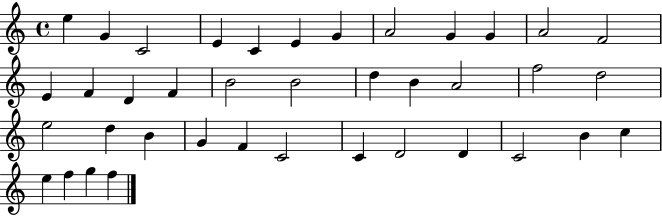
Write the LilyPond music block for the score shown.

{
  \clef treble
  \time 4/4
  \defaultTimeSignature
  \key c \major
  e''4 g'4 c'2 | e'4 c'4 e'4 g'4 | a'2 g'4 g'4 | a'2 f'2 | \break e'4 f'4 d'4 f'4 | b'2 b'2 | d''4 b'4 a'2 | f''2 d''2 | \break e''2 d''4 b'4 | g'4 f'4 c'2 | c'4 d'2 d'4 | c'2 b'4 c''4 | \break e''4 f''4 g''4 f''4 | \bar "|."
}